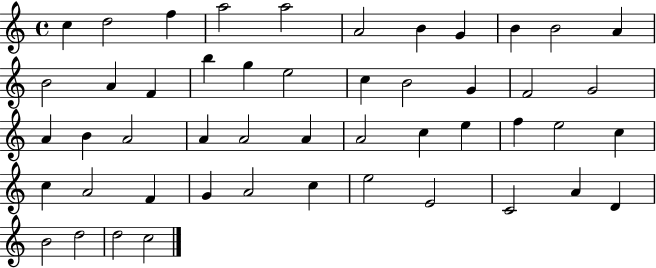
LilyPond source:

{
  \clef treble
  \time 4/4
  \defaultTimeSignature
  \key c \major
  c''4 d''2 f''4 | a''2 a''2 | a'2 b'4 g'4 | b'4 b'2 a'4 | \break b'2 a'4 f'4 | b''4 g''4 e''2 | c''4 b'2 g'4 | f'2 g'2 | \break a'4 b'4 a'2 | a'4 a'2 a'4 | a'2 c''4 e''4 | f''4 e''2 c''4 | \break c''4 a'2 f'4 | g'4 a'2 c''4 | e''2 e'2 | c'2 a'4 d'4 | \break b'2 d''2 | d''2 c''2 | \bar "|."
}